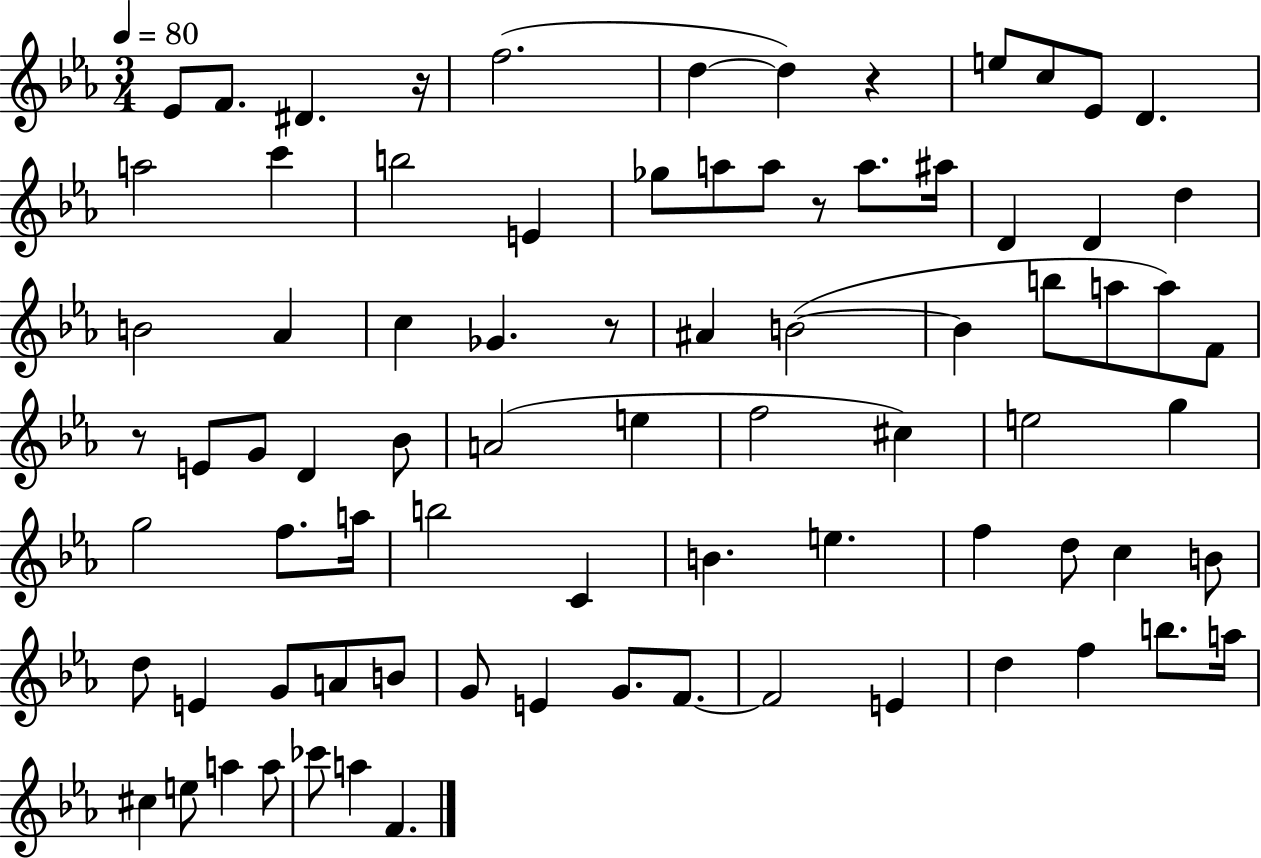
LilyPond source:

{
  \clef treble
  \numericTimeSignature
  \time 3/4
  \key ees \major
  \tempo 4 = 80
  ees'8 f'8. dis'4. r16 | f''2.( | d''4~ d''4) r4 | e''8 c''8 ees'8 d'4. | \break a''2 c'''4 | b''2 e'4 | ges''8 a''8 a''8 r8 a''8. ais''16 | d'4 d'4 d''4 | \break b'2 aes'4 | c''4 ges'4. r8 | ais'4 b'2~( | b'4 b''8 a''8 a''8) f'8 | \break r8 e'8 g'8 d'4 bes'8 | a'2( e''4 | f''2 cis''4) | e''2 g''4 | \break g''2 f''8. a''16 | b''2 c'4 | b'4. e''4. | f''4 d''8 c''4 b'8 | \break d''8 e'4 g'8 a'8 b'8 | g'8 e'4 g'8. f'8.~ | f'2 e'4 | d''4 f''4 b''8. a''16 | \break cis''4 e''8 a''4 a''8 | ces'''8 a''4 f'4. | \bar "|."
}